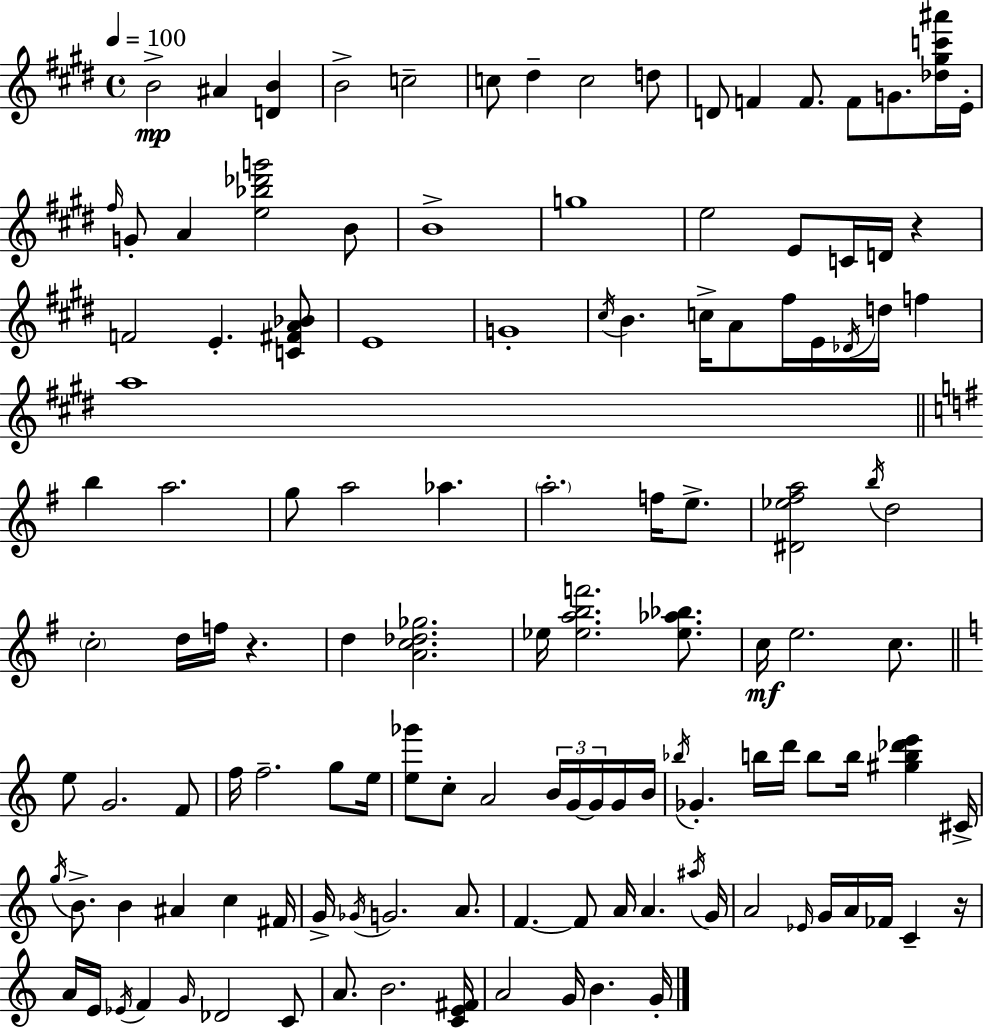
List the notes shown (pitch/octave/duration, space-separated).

B4/h A#4/q [D4,B4]/q B4/h C5/h C5/e D#5/q C5/h D5/e D4/e F4/q F4/e. F4/e G4/e. [Db5,G#5,C6,A#6]/s E4/s {F#5/s} G4/e A4/q [E5,Bb5,Db6,G6]/h B4/e B4/w G5/w E5/h E4/e C4/s D4/s R/q F4/h E4/q. [C4,F#4,A4,Bb4]/e E4/w G4/w {C#5/s} B4/q. C5/s A4/e F#5/s E4/s {Db4/s} D5/s F5/q A5/w B5/q A5/h. G5/e A5/h Ab5/q. A5/h. F5/s E5/e. [D#4,Eb5,F#5,A5]/h {B5/s} D5/h C5/h D5/s F5/s R/q. D5/q [A4,C5,Db5,Gb5]/h. Eb5/s [Eb5,A5,B5,F6]/h. [Eb5,Ab5,Bb5]/e. C5/s E5/h. C5/e. E5/e G4/h. F4/e F5/s F5/h. G5/e E5/s [E5,Gb6]/e C5/e A4/h 3(B4/s G4/s G4/s) G4/s B4/s {Bb5/s} Gb4/q. B5/s D6/s B5/e B5/s [G#5,B5,Db6,E6]/q C#4/s {G5/s} B4/e. B4/q A#4/q C5/q F#4/s G4/s {Gb4/s} G4/h. A4/e. F4/q. F4/e A4/s A4/q. {A#5/s} G4/s A4/h {Eb4/s} G4/s A4/s Fb4/s C4/q R/s A4/s E4/s {Eb4/s} F4/q {G4/s} Db4/h C4/e A4/e. B4/h. [C4,E4,F#4]/s A4/h G4/s B4/q. G4/s